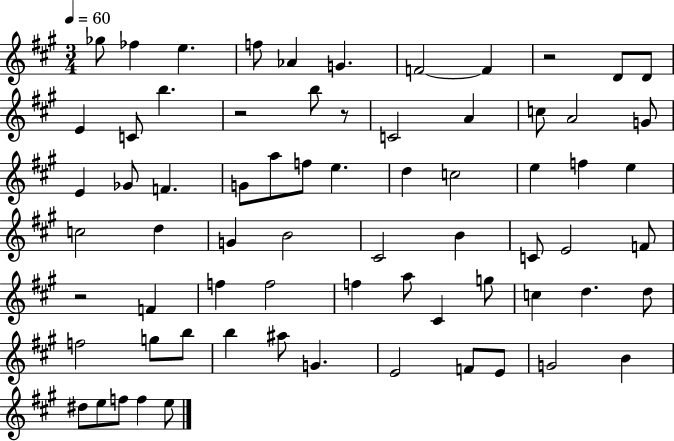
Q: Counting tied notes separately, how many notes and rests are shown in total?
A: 70